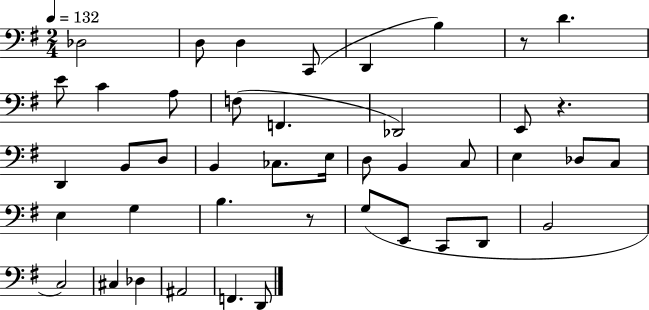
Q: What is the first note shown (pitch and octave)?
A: Db3